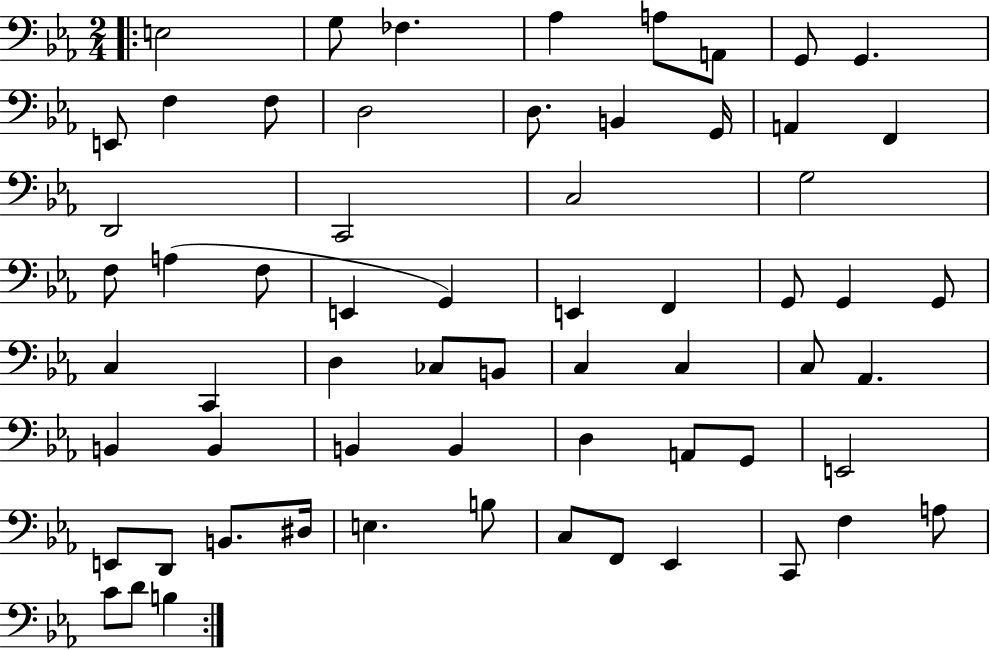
X:1
T:
M:2/4
L:1/8
K:Eb clef=bass
|: =E,4 | G, _F,3 | A,2 =A, =A,, | G,, G,,3 |
=E,, F,2 F, | D,4 | D,3/2 =B,,2 G,,/2 | =A,,2 F,,2 |
D,,4 | C,,4 | C,4 | G,4 |
F, (=A,2 F, | =E,,2 G,,2) | =E,,2 F,,2 | G,, G,,2 G,, |
C,2 C,,2 | D,2 _C, =B,, | C,2 C,2 | C, A,,3 |
=B,,2 =B,,2 | =B,,2 =B,,2 | D,2 =A,, G,, | =E,,4 |
=E,, D,, =B,,3/2 ^D,/2 | =E,3 =B, | C, F,, E,,2 | C,, F,2 =A, |
C D =B,2 :|